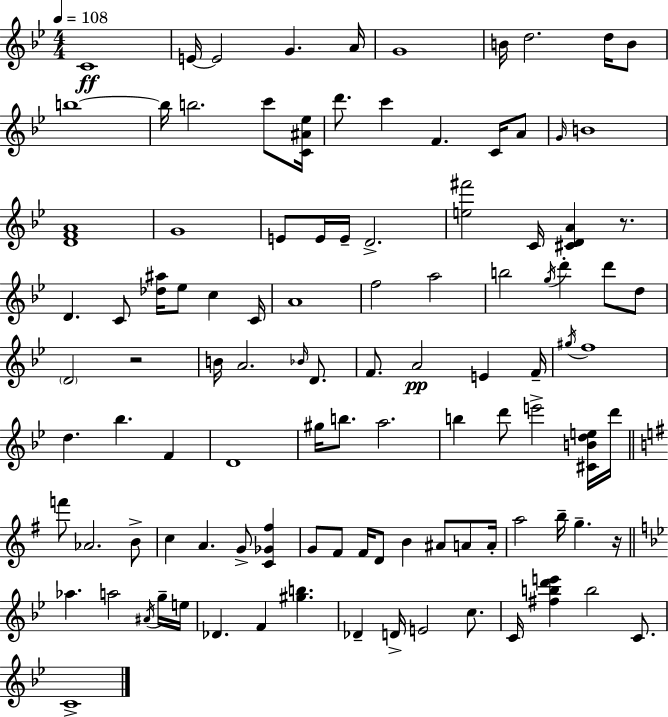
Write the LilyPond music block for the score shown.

{
  \clef treble
  \numericTimeSignature
  \time 4/4
  \key bes \major
  \tempo 4 = 108
  c'1\ff | e'16~ e'2 g'4. a'16 | g'1 | b'16 d''2. d''16 b'8 | \break b''1~ | b''16 b''2. c'''8 <c' ais' ees''>16 | d'''8. c'''4 f'4. c'16 a'8 | \grace { g'16 } b'1 | \break <d' f' a'>1 | g'1 | e'8 e'16 e'16-- d'2.-> | <e'' fis'''>2 c'16 <cis' d' a'>4 r8. | \break d'4. c'8 <des'' ais''>16 ees''8 c''4 c'16 | a'1 | f''2 a''2 | b''2 \acciaccatura { g''16 } d'''4-. d'''8 d''8 | \break \parenthesize d'2 r2 | b'16 a'2. \grace { bes'16 } d'8. | f'8. a'2\pp e'4 f'16-- | \acciaccatura { gis''16 } f''1 | \break d''4. bes''4. f'4 | d'1 | gis''16 b''8. a''2. | b''4 d'''8 e'''2-> <cis' b' d'' e''>16 d'''16 | \break \bar "||" \break \key g \major f'''8 aes'2. b'8-> | c''4 a'4. g'8-> <c' ges' fis''>4 | g'8 fis'8 fis'16 d'8 b'4 ais'8 a'8 a'16-. | a''2 b''16-- g''4.-- r16 | \break \bar "||" \break \key bes \major aes''4. a''2 \acciaccatura { ais'16 } g''16-- e''16 | des'4. f'4 <gis'' b''>4. | des'4-- d'16-> e'2 c''8. | c'16 <fis'' b'' d''' e'''>4 b''2 c'8. | \break c'1-> | \bar "|."
}